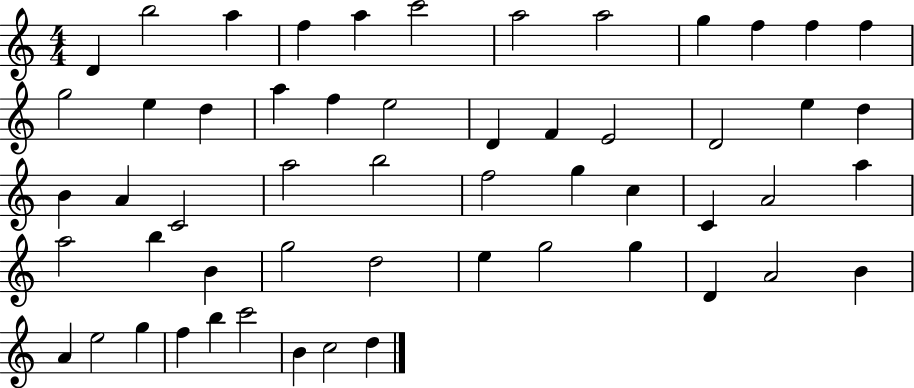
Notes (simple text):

D4/q B5/h A5/q F5/q A5/q C6/h A5/h A5/h G5/q F5/q F5/q F5/q G5/h E5/q D5/q A5/q F5/q E5/h D4/q F4/q E4/h D4/h E5/q D5/q B4/q A4/q C4/h A5/h B5/h F5/h G5/q C5/q C4/q A4/h A5/q A5/h B5/q B4/q G5/h D5/h E5/q G5/h G5/q D4/q A4/h B4/q A4/q E5/h G5/q F5/q B5/q C6/h B4/q C5/h D5/q